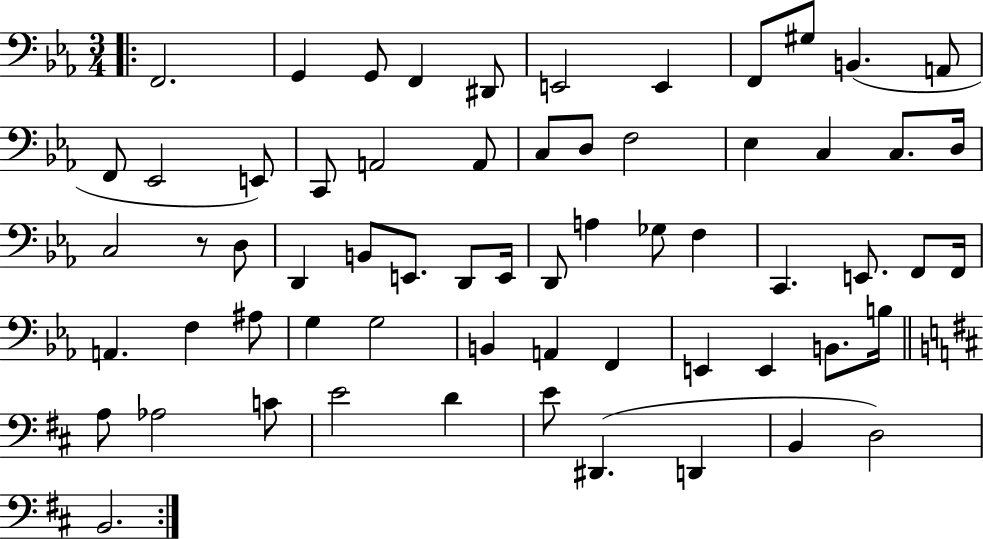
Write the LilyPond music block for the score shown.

{
  \clef bass
  \numericTimeSignature
  \time 3/4
  \key ees \major
  \repeat volta 2 { \bar ".|:" f,2. | g,4 g,8 f,4 dis,8 | e,2 e,4 | f,8 gis8 b,4.( a,8 | \break f,8 ees,2 e,8) | c,8 a,2 a,8 | c8 d8 f2 | ees4 c4 c8. d16 | \break c2 r8 d8 | d,4 b,8 e,8. d,8 e,16 | d,8 a4 ges8 f4 | c,4. e,8. f,8 f,16 | \break a,4. f4 ais8 | g4 g2 | b,4 a,4 f,4 | e,4 e,4 b,8. b16 | \break \bar "||" \break \key d \major a8 aes2 c'8 | e'2 d'4 | e'8 dis,4.( d,4 | b,4 d2) | \break b,2. | }
}